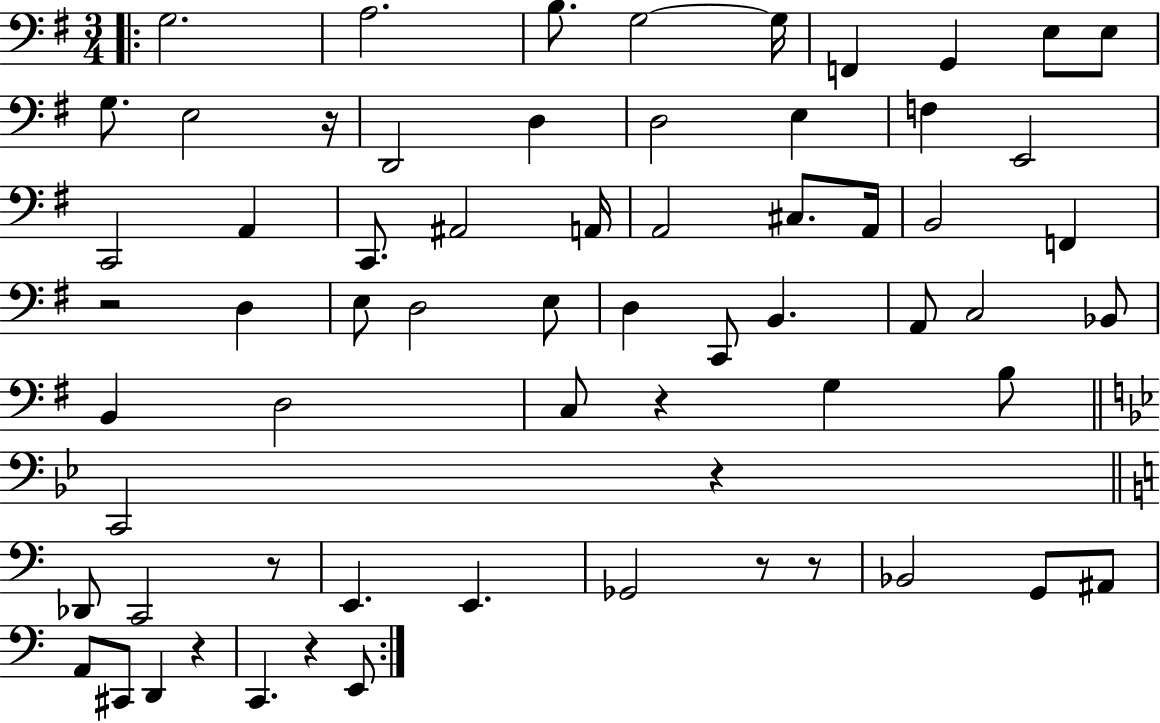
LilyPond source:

{
  \clef bass
  \numericTimeSignature
  \time 3/4
  \key g \major
  \repeat volta 2 { \bar ".|:" g2. | a2. | b8. g2~ g16 | f,4 g,4 e8 e8 | \break g8. e2 r16 | d,2 d4 | d2 e4 | f4 e,2 | \break c,2 a,4 | c,8. ais,2 a,16 | a,2 cis8. a,16 | b,2 f,4 | \break r2 d4 | e8 d2 e8 | d4 c,8 b,4. | a,8 c2 bes,8 | \break b,4 d2 | c8 r4 g4 b8 | \bar "||" \break \key bes \major c,2 r4 | \bar "||" \break \key c \major des,8 c,2 r8 | e,4. e,4. | ges,2 r8 r8 | bes,2 g,8 ais,8 | \break a,8 cis,8 d,4 r4 | c,4. r4 e,8 | }
}